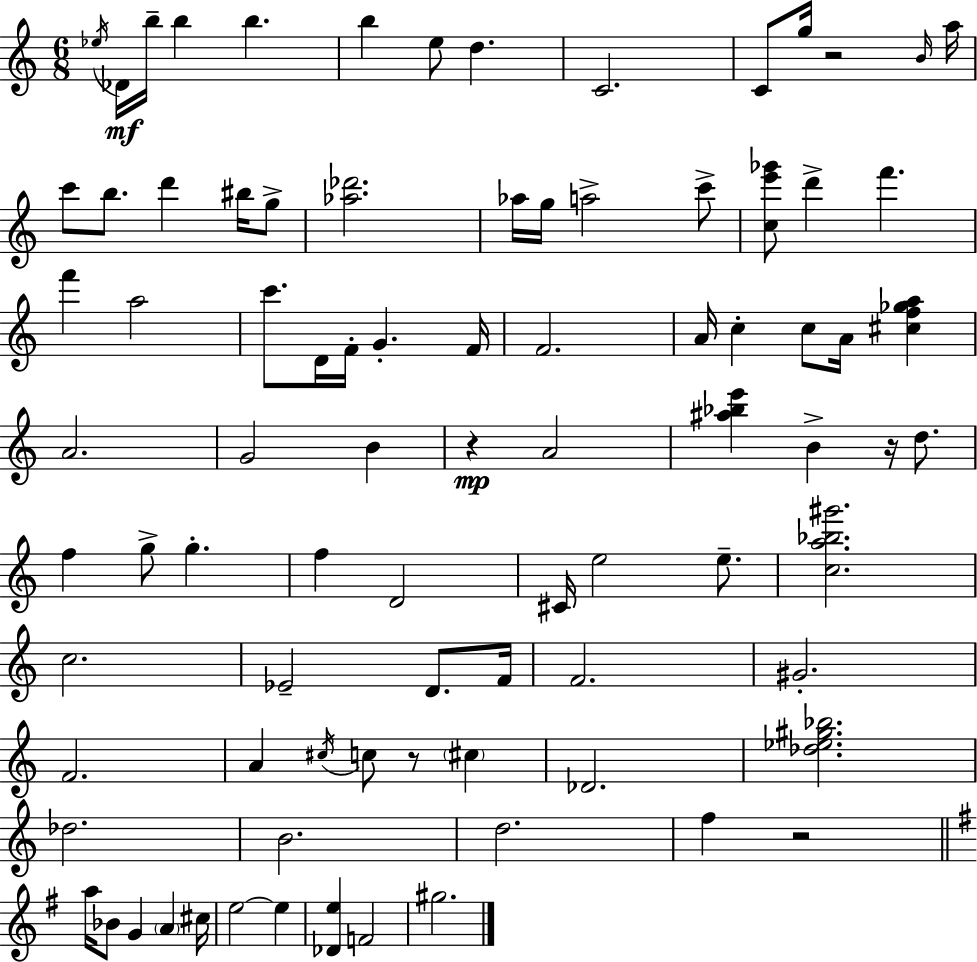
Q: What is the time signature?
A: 6/8